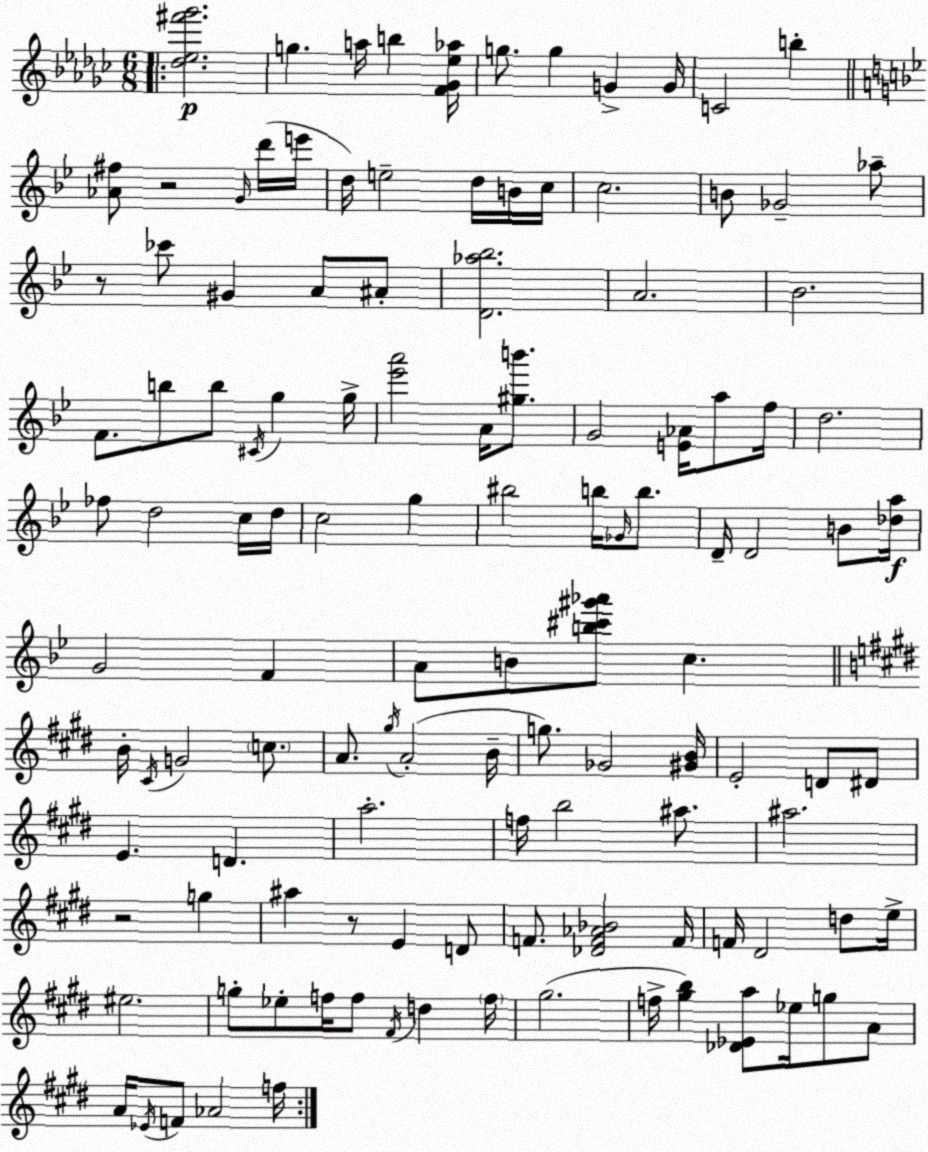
X:1
T:
M:6/8
L:1/8
K:Ebm
|: !p![de^f'g']6 | =g3 =a/2 =b2 [F_Ge_a]/2 | =g3/2 =g2 !accent!=G2 =G/2 | =C4 .=b2 ||
K:Bb
[_A^f] z4 {G/2} (d'/2 =e'/2 | d/2) !tenuto!=e4 d/2 =B/2 c/2 | c6 | =B !tenuto!_G4 !tenuto!_a |
z _c' ^G2 A .^A | [D_ab]6 | A6 | B6 |
F3/2 =b =b {/^C/2} g2 !accent!g/2 | [e'a']4 A/2 [^g=b']3/2 | G4 [=E_A]/2 =a f/2 | d6 |
_f d4 c/2 d/2 | c4 g2 | ^b4 =b/2 {_G/2} =b3/2 | !tenuto!D/2 D4 =B !f![_da]/2 |
G4 F2 | A =B [=b^c'^g'_a'] =c3 ||
K:E
.B/2 {/C/2} =G4 =c3/2 | A3/2 {/g/2} (.A4 !tenuto!B/2 | =g3/2) _G4 [^GB]/2 | .E4 =D ^D |
E3 =D3 | .a6 | =f/2 b4 ^a3/2 | ^a6 |
z4 =g2 | ^a2 z E2 =D | =F3/2 [_D=F_A_B]4 =F/2 | =F/2 D4 =d !accent!e/2 |
^e6 | .=g ._e =f/2 =f {/^F/2} =d2 =f/2 | (g6 | !accent!=f/2 [gb]2) [_D_Ea] _e/2 =g A |
A/2 {/_E/2} =F _A4 =f/2 :|